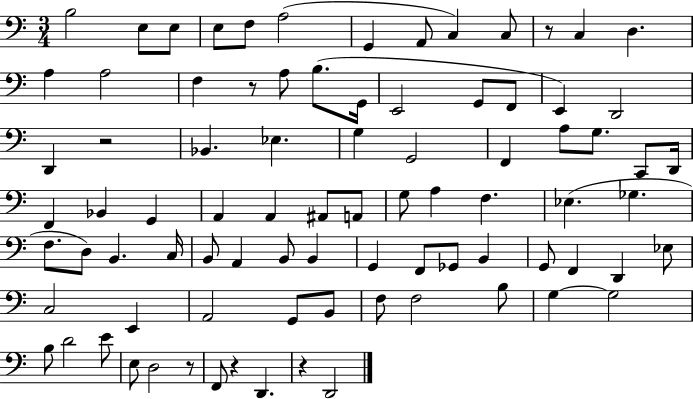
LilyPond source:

{
  \clef bass
  \numericTimeSignature
  \time 3/4
  \key c \major
  b2 e8 e8 | e8 f8 a2( | g,4 a,8 c4) c8 | r8 c4 d4. | \break a4 a2 | f4 r8 a8 b8.( g,16 | e,2 g,8 f,8 | e,4) d,2 | \break d,4 r2 | bes,4. ees4. | g4 g,2 | f,4 a8 g8. c,8 d,16 | \break f,4 bes,4 g,4 | a,4 a,4 ais,8 a,8 | g8 a4 f4. | ees4.( ges4. | \break f8. d8) b,4. c16 | b,8 a,4 b,8 b,4 | g,4 f,8 ges,8 b,4 | g,8 f,4 d,4 ees8 | \break c2 e,4 | a,2 g,8 b,8 | f8 f2 b8 | g4~ g2 | \break b8 d'2 e'8 | e8 d2 r8 | f,8 r4 d,4. | r4 d,2 | \break \bar "|."
}